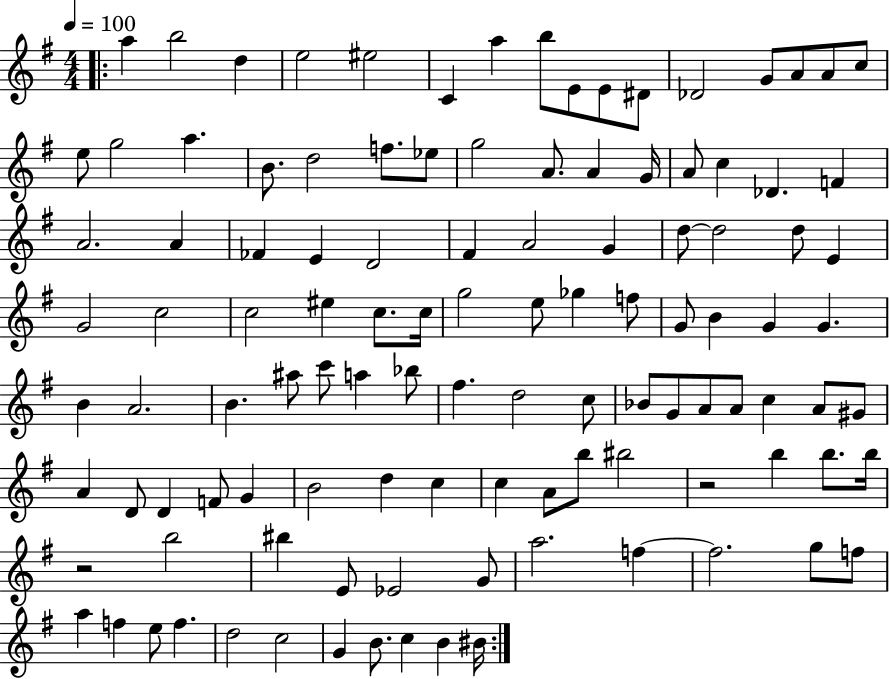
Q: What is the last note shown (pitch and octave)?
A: B#4